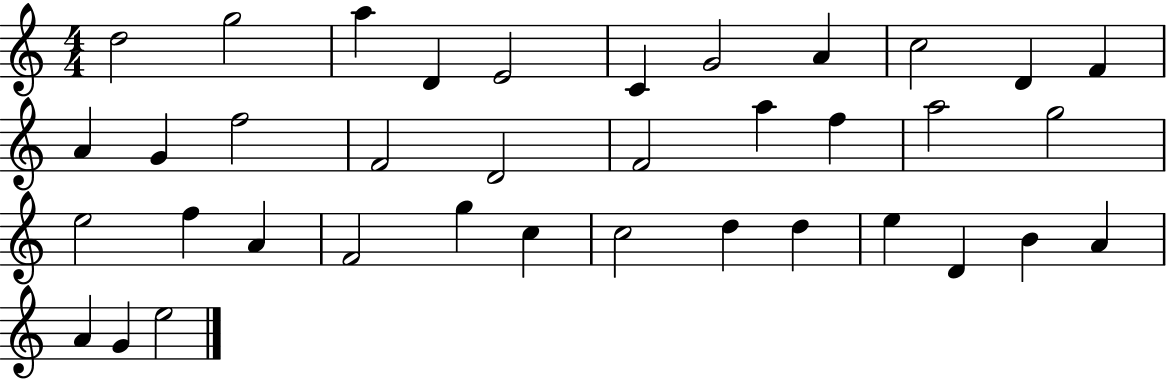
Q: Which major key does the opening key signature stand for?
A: C major